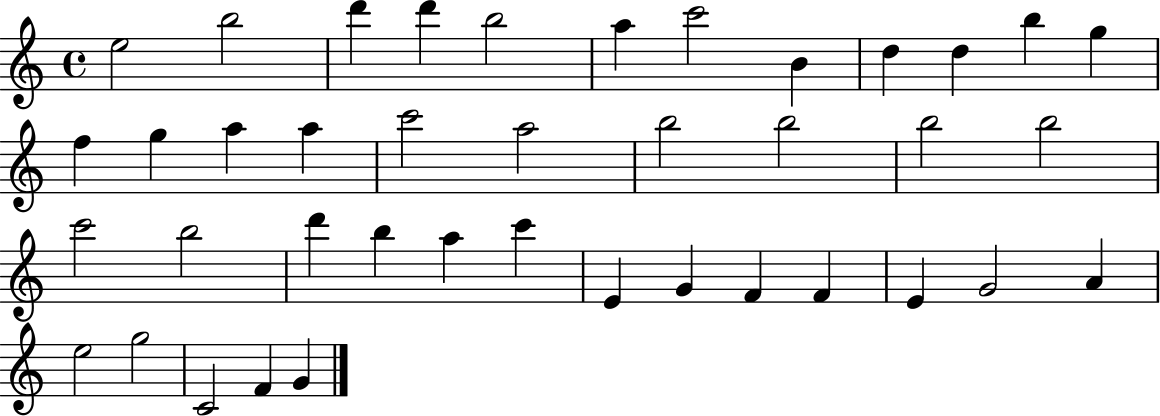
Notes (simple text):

E5/h B5/h D6/q D6/q B5/h A5/q C6/h B4/q D5/q D5/q B5/q G5/q F5/q G5/q A5/q A5/q C6/h A5/h B5/h B5/h B5/h B5/h C6/h B5/h D6/q B5/q A5/q C6/q E4/q G4/q F4/q F4/q E4/q G4/h A4/q E5/h G5/h C4/h F4/q G4/q